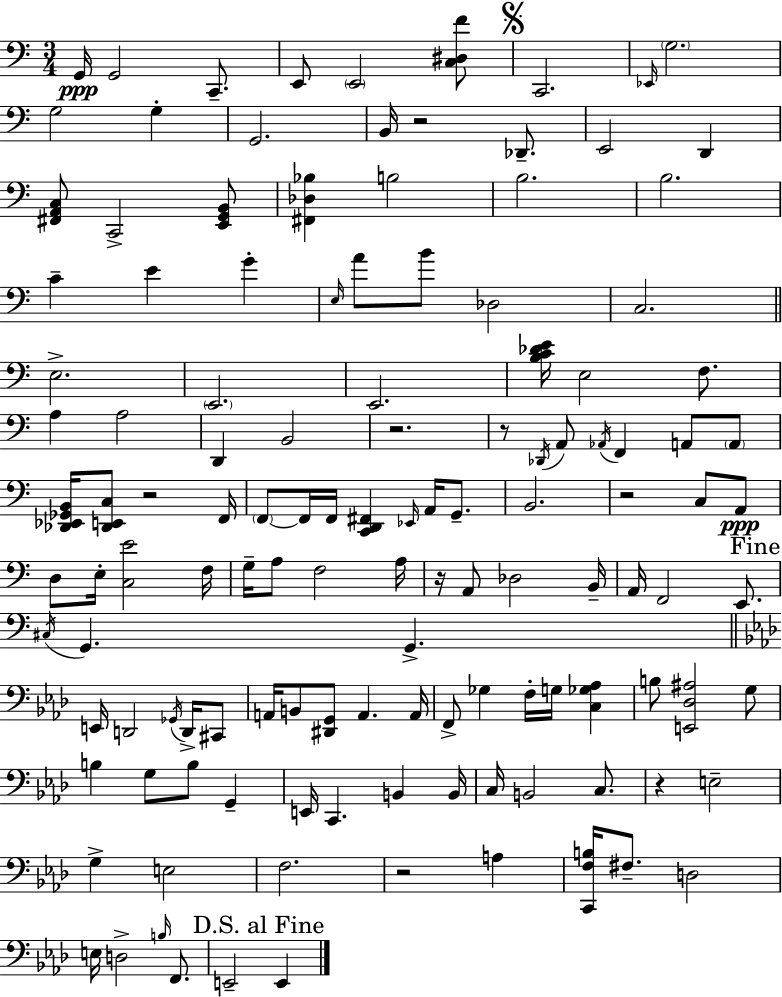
{
  \clef bass
  \numericTimeSignature
  \time 3/4
  \key c \major
  g,16\ppp g,2 c,8.-- | e,8 \parenthesize e,2 <c dis f'>8 | \mark \markup { \musicglyph "scripts.segno" } c,2. | \grace { ees,16 } \parenthesize g2. | \break g2 g4-. | g,2. | b,16 r2 des,8.-- | e,2 d,4 | \break <fis, a, c>8 c,2-> <e, g, b,>8 | <fis, des bes>4 b2 | b2. | b2. | \break c'4-- e'4 g'4-. | \grace { e16 } a'8 b'8 des2 | c2. | \bar "||" \break \key a \minor e2.-> | \parenthesize e,2. | e,2. | <b c' des' e'>16 e2 f8. | \break a4 a2 | d,4 b,2 | r2. | r8 \acciaccatura { des,16 } a,8 \acciaccatura { aes,16 } f,4 a,8 \parenthesize a,8 | \break <des, ees, ges, b,>16 <des, e, c>8 r2 f,16 | \parenthesize f,8~ f,16 f,16 <c, d, fis,>4 \grace { ees,16 } a,16 g,8.-- | b,2. | r2 c8 a,8\ppp | \break d8 e16-. <c e'>2 f16 | g16-- a8 f2 a16 | r16 a,8 des2 b,16-- | a,16 f,2 e,8. | \break \once \override Score.RehearsalMark.break-visibility = #begin-of-line-invisible \once \override Score.RehearsalMark.self-alignment-X = #RIGHT \mark "Fine" \acciaccatura { cis16 } g,4. g,4.-> | \bar "||" \break \key f \minor e,16 d,2 \acciaccatura { ges,16 } d,16-> cis,8 | a,16 b,8 <dis, g,>8 a,4. a,16 | f,8-> ges4 f16-. g16 <c ges aes>4 | b8 <e, des ais>2 g8 | \break b4 g8 b8 g,4-- | e,16 c,4. b,4 b,16 | c16 b,2 c8. | r4 e2-- | \break g4-> e2 | f2. | r2 a4 | <c, f b>16 fis8.-- d2 | \break e16 d2-> \grace { b16 } f,8. | e,2-- e,4 | \once \override Score.RehearsalMark.break-visibility = #begin-of-line-invisible \once \override Score.RehearsalMark.self-alignment-X = #RIGHT \mark "D.S. al Fine" \bar "|."
}